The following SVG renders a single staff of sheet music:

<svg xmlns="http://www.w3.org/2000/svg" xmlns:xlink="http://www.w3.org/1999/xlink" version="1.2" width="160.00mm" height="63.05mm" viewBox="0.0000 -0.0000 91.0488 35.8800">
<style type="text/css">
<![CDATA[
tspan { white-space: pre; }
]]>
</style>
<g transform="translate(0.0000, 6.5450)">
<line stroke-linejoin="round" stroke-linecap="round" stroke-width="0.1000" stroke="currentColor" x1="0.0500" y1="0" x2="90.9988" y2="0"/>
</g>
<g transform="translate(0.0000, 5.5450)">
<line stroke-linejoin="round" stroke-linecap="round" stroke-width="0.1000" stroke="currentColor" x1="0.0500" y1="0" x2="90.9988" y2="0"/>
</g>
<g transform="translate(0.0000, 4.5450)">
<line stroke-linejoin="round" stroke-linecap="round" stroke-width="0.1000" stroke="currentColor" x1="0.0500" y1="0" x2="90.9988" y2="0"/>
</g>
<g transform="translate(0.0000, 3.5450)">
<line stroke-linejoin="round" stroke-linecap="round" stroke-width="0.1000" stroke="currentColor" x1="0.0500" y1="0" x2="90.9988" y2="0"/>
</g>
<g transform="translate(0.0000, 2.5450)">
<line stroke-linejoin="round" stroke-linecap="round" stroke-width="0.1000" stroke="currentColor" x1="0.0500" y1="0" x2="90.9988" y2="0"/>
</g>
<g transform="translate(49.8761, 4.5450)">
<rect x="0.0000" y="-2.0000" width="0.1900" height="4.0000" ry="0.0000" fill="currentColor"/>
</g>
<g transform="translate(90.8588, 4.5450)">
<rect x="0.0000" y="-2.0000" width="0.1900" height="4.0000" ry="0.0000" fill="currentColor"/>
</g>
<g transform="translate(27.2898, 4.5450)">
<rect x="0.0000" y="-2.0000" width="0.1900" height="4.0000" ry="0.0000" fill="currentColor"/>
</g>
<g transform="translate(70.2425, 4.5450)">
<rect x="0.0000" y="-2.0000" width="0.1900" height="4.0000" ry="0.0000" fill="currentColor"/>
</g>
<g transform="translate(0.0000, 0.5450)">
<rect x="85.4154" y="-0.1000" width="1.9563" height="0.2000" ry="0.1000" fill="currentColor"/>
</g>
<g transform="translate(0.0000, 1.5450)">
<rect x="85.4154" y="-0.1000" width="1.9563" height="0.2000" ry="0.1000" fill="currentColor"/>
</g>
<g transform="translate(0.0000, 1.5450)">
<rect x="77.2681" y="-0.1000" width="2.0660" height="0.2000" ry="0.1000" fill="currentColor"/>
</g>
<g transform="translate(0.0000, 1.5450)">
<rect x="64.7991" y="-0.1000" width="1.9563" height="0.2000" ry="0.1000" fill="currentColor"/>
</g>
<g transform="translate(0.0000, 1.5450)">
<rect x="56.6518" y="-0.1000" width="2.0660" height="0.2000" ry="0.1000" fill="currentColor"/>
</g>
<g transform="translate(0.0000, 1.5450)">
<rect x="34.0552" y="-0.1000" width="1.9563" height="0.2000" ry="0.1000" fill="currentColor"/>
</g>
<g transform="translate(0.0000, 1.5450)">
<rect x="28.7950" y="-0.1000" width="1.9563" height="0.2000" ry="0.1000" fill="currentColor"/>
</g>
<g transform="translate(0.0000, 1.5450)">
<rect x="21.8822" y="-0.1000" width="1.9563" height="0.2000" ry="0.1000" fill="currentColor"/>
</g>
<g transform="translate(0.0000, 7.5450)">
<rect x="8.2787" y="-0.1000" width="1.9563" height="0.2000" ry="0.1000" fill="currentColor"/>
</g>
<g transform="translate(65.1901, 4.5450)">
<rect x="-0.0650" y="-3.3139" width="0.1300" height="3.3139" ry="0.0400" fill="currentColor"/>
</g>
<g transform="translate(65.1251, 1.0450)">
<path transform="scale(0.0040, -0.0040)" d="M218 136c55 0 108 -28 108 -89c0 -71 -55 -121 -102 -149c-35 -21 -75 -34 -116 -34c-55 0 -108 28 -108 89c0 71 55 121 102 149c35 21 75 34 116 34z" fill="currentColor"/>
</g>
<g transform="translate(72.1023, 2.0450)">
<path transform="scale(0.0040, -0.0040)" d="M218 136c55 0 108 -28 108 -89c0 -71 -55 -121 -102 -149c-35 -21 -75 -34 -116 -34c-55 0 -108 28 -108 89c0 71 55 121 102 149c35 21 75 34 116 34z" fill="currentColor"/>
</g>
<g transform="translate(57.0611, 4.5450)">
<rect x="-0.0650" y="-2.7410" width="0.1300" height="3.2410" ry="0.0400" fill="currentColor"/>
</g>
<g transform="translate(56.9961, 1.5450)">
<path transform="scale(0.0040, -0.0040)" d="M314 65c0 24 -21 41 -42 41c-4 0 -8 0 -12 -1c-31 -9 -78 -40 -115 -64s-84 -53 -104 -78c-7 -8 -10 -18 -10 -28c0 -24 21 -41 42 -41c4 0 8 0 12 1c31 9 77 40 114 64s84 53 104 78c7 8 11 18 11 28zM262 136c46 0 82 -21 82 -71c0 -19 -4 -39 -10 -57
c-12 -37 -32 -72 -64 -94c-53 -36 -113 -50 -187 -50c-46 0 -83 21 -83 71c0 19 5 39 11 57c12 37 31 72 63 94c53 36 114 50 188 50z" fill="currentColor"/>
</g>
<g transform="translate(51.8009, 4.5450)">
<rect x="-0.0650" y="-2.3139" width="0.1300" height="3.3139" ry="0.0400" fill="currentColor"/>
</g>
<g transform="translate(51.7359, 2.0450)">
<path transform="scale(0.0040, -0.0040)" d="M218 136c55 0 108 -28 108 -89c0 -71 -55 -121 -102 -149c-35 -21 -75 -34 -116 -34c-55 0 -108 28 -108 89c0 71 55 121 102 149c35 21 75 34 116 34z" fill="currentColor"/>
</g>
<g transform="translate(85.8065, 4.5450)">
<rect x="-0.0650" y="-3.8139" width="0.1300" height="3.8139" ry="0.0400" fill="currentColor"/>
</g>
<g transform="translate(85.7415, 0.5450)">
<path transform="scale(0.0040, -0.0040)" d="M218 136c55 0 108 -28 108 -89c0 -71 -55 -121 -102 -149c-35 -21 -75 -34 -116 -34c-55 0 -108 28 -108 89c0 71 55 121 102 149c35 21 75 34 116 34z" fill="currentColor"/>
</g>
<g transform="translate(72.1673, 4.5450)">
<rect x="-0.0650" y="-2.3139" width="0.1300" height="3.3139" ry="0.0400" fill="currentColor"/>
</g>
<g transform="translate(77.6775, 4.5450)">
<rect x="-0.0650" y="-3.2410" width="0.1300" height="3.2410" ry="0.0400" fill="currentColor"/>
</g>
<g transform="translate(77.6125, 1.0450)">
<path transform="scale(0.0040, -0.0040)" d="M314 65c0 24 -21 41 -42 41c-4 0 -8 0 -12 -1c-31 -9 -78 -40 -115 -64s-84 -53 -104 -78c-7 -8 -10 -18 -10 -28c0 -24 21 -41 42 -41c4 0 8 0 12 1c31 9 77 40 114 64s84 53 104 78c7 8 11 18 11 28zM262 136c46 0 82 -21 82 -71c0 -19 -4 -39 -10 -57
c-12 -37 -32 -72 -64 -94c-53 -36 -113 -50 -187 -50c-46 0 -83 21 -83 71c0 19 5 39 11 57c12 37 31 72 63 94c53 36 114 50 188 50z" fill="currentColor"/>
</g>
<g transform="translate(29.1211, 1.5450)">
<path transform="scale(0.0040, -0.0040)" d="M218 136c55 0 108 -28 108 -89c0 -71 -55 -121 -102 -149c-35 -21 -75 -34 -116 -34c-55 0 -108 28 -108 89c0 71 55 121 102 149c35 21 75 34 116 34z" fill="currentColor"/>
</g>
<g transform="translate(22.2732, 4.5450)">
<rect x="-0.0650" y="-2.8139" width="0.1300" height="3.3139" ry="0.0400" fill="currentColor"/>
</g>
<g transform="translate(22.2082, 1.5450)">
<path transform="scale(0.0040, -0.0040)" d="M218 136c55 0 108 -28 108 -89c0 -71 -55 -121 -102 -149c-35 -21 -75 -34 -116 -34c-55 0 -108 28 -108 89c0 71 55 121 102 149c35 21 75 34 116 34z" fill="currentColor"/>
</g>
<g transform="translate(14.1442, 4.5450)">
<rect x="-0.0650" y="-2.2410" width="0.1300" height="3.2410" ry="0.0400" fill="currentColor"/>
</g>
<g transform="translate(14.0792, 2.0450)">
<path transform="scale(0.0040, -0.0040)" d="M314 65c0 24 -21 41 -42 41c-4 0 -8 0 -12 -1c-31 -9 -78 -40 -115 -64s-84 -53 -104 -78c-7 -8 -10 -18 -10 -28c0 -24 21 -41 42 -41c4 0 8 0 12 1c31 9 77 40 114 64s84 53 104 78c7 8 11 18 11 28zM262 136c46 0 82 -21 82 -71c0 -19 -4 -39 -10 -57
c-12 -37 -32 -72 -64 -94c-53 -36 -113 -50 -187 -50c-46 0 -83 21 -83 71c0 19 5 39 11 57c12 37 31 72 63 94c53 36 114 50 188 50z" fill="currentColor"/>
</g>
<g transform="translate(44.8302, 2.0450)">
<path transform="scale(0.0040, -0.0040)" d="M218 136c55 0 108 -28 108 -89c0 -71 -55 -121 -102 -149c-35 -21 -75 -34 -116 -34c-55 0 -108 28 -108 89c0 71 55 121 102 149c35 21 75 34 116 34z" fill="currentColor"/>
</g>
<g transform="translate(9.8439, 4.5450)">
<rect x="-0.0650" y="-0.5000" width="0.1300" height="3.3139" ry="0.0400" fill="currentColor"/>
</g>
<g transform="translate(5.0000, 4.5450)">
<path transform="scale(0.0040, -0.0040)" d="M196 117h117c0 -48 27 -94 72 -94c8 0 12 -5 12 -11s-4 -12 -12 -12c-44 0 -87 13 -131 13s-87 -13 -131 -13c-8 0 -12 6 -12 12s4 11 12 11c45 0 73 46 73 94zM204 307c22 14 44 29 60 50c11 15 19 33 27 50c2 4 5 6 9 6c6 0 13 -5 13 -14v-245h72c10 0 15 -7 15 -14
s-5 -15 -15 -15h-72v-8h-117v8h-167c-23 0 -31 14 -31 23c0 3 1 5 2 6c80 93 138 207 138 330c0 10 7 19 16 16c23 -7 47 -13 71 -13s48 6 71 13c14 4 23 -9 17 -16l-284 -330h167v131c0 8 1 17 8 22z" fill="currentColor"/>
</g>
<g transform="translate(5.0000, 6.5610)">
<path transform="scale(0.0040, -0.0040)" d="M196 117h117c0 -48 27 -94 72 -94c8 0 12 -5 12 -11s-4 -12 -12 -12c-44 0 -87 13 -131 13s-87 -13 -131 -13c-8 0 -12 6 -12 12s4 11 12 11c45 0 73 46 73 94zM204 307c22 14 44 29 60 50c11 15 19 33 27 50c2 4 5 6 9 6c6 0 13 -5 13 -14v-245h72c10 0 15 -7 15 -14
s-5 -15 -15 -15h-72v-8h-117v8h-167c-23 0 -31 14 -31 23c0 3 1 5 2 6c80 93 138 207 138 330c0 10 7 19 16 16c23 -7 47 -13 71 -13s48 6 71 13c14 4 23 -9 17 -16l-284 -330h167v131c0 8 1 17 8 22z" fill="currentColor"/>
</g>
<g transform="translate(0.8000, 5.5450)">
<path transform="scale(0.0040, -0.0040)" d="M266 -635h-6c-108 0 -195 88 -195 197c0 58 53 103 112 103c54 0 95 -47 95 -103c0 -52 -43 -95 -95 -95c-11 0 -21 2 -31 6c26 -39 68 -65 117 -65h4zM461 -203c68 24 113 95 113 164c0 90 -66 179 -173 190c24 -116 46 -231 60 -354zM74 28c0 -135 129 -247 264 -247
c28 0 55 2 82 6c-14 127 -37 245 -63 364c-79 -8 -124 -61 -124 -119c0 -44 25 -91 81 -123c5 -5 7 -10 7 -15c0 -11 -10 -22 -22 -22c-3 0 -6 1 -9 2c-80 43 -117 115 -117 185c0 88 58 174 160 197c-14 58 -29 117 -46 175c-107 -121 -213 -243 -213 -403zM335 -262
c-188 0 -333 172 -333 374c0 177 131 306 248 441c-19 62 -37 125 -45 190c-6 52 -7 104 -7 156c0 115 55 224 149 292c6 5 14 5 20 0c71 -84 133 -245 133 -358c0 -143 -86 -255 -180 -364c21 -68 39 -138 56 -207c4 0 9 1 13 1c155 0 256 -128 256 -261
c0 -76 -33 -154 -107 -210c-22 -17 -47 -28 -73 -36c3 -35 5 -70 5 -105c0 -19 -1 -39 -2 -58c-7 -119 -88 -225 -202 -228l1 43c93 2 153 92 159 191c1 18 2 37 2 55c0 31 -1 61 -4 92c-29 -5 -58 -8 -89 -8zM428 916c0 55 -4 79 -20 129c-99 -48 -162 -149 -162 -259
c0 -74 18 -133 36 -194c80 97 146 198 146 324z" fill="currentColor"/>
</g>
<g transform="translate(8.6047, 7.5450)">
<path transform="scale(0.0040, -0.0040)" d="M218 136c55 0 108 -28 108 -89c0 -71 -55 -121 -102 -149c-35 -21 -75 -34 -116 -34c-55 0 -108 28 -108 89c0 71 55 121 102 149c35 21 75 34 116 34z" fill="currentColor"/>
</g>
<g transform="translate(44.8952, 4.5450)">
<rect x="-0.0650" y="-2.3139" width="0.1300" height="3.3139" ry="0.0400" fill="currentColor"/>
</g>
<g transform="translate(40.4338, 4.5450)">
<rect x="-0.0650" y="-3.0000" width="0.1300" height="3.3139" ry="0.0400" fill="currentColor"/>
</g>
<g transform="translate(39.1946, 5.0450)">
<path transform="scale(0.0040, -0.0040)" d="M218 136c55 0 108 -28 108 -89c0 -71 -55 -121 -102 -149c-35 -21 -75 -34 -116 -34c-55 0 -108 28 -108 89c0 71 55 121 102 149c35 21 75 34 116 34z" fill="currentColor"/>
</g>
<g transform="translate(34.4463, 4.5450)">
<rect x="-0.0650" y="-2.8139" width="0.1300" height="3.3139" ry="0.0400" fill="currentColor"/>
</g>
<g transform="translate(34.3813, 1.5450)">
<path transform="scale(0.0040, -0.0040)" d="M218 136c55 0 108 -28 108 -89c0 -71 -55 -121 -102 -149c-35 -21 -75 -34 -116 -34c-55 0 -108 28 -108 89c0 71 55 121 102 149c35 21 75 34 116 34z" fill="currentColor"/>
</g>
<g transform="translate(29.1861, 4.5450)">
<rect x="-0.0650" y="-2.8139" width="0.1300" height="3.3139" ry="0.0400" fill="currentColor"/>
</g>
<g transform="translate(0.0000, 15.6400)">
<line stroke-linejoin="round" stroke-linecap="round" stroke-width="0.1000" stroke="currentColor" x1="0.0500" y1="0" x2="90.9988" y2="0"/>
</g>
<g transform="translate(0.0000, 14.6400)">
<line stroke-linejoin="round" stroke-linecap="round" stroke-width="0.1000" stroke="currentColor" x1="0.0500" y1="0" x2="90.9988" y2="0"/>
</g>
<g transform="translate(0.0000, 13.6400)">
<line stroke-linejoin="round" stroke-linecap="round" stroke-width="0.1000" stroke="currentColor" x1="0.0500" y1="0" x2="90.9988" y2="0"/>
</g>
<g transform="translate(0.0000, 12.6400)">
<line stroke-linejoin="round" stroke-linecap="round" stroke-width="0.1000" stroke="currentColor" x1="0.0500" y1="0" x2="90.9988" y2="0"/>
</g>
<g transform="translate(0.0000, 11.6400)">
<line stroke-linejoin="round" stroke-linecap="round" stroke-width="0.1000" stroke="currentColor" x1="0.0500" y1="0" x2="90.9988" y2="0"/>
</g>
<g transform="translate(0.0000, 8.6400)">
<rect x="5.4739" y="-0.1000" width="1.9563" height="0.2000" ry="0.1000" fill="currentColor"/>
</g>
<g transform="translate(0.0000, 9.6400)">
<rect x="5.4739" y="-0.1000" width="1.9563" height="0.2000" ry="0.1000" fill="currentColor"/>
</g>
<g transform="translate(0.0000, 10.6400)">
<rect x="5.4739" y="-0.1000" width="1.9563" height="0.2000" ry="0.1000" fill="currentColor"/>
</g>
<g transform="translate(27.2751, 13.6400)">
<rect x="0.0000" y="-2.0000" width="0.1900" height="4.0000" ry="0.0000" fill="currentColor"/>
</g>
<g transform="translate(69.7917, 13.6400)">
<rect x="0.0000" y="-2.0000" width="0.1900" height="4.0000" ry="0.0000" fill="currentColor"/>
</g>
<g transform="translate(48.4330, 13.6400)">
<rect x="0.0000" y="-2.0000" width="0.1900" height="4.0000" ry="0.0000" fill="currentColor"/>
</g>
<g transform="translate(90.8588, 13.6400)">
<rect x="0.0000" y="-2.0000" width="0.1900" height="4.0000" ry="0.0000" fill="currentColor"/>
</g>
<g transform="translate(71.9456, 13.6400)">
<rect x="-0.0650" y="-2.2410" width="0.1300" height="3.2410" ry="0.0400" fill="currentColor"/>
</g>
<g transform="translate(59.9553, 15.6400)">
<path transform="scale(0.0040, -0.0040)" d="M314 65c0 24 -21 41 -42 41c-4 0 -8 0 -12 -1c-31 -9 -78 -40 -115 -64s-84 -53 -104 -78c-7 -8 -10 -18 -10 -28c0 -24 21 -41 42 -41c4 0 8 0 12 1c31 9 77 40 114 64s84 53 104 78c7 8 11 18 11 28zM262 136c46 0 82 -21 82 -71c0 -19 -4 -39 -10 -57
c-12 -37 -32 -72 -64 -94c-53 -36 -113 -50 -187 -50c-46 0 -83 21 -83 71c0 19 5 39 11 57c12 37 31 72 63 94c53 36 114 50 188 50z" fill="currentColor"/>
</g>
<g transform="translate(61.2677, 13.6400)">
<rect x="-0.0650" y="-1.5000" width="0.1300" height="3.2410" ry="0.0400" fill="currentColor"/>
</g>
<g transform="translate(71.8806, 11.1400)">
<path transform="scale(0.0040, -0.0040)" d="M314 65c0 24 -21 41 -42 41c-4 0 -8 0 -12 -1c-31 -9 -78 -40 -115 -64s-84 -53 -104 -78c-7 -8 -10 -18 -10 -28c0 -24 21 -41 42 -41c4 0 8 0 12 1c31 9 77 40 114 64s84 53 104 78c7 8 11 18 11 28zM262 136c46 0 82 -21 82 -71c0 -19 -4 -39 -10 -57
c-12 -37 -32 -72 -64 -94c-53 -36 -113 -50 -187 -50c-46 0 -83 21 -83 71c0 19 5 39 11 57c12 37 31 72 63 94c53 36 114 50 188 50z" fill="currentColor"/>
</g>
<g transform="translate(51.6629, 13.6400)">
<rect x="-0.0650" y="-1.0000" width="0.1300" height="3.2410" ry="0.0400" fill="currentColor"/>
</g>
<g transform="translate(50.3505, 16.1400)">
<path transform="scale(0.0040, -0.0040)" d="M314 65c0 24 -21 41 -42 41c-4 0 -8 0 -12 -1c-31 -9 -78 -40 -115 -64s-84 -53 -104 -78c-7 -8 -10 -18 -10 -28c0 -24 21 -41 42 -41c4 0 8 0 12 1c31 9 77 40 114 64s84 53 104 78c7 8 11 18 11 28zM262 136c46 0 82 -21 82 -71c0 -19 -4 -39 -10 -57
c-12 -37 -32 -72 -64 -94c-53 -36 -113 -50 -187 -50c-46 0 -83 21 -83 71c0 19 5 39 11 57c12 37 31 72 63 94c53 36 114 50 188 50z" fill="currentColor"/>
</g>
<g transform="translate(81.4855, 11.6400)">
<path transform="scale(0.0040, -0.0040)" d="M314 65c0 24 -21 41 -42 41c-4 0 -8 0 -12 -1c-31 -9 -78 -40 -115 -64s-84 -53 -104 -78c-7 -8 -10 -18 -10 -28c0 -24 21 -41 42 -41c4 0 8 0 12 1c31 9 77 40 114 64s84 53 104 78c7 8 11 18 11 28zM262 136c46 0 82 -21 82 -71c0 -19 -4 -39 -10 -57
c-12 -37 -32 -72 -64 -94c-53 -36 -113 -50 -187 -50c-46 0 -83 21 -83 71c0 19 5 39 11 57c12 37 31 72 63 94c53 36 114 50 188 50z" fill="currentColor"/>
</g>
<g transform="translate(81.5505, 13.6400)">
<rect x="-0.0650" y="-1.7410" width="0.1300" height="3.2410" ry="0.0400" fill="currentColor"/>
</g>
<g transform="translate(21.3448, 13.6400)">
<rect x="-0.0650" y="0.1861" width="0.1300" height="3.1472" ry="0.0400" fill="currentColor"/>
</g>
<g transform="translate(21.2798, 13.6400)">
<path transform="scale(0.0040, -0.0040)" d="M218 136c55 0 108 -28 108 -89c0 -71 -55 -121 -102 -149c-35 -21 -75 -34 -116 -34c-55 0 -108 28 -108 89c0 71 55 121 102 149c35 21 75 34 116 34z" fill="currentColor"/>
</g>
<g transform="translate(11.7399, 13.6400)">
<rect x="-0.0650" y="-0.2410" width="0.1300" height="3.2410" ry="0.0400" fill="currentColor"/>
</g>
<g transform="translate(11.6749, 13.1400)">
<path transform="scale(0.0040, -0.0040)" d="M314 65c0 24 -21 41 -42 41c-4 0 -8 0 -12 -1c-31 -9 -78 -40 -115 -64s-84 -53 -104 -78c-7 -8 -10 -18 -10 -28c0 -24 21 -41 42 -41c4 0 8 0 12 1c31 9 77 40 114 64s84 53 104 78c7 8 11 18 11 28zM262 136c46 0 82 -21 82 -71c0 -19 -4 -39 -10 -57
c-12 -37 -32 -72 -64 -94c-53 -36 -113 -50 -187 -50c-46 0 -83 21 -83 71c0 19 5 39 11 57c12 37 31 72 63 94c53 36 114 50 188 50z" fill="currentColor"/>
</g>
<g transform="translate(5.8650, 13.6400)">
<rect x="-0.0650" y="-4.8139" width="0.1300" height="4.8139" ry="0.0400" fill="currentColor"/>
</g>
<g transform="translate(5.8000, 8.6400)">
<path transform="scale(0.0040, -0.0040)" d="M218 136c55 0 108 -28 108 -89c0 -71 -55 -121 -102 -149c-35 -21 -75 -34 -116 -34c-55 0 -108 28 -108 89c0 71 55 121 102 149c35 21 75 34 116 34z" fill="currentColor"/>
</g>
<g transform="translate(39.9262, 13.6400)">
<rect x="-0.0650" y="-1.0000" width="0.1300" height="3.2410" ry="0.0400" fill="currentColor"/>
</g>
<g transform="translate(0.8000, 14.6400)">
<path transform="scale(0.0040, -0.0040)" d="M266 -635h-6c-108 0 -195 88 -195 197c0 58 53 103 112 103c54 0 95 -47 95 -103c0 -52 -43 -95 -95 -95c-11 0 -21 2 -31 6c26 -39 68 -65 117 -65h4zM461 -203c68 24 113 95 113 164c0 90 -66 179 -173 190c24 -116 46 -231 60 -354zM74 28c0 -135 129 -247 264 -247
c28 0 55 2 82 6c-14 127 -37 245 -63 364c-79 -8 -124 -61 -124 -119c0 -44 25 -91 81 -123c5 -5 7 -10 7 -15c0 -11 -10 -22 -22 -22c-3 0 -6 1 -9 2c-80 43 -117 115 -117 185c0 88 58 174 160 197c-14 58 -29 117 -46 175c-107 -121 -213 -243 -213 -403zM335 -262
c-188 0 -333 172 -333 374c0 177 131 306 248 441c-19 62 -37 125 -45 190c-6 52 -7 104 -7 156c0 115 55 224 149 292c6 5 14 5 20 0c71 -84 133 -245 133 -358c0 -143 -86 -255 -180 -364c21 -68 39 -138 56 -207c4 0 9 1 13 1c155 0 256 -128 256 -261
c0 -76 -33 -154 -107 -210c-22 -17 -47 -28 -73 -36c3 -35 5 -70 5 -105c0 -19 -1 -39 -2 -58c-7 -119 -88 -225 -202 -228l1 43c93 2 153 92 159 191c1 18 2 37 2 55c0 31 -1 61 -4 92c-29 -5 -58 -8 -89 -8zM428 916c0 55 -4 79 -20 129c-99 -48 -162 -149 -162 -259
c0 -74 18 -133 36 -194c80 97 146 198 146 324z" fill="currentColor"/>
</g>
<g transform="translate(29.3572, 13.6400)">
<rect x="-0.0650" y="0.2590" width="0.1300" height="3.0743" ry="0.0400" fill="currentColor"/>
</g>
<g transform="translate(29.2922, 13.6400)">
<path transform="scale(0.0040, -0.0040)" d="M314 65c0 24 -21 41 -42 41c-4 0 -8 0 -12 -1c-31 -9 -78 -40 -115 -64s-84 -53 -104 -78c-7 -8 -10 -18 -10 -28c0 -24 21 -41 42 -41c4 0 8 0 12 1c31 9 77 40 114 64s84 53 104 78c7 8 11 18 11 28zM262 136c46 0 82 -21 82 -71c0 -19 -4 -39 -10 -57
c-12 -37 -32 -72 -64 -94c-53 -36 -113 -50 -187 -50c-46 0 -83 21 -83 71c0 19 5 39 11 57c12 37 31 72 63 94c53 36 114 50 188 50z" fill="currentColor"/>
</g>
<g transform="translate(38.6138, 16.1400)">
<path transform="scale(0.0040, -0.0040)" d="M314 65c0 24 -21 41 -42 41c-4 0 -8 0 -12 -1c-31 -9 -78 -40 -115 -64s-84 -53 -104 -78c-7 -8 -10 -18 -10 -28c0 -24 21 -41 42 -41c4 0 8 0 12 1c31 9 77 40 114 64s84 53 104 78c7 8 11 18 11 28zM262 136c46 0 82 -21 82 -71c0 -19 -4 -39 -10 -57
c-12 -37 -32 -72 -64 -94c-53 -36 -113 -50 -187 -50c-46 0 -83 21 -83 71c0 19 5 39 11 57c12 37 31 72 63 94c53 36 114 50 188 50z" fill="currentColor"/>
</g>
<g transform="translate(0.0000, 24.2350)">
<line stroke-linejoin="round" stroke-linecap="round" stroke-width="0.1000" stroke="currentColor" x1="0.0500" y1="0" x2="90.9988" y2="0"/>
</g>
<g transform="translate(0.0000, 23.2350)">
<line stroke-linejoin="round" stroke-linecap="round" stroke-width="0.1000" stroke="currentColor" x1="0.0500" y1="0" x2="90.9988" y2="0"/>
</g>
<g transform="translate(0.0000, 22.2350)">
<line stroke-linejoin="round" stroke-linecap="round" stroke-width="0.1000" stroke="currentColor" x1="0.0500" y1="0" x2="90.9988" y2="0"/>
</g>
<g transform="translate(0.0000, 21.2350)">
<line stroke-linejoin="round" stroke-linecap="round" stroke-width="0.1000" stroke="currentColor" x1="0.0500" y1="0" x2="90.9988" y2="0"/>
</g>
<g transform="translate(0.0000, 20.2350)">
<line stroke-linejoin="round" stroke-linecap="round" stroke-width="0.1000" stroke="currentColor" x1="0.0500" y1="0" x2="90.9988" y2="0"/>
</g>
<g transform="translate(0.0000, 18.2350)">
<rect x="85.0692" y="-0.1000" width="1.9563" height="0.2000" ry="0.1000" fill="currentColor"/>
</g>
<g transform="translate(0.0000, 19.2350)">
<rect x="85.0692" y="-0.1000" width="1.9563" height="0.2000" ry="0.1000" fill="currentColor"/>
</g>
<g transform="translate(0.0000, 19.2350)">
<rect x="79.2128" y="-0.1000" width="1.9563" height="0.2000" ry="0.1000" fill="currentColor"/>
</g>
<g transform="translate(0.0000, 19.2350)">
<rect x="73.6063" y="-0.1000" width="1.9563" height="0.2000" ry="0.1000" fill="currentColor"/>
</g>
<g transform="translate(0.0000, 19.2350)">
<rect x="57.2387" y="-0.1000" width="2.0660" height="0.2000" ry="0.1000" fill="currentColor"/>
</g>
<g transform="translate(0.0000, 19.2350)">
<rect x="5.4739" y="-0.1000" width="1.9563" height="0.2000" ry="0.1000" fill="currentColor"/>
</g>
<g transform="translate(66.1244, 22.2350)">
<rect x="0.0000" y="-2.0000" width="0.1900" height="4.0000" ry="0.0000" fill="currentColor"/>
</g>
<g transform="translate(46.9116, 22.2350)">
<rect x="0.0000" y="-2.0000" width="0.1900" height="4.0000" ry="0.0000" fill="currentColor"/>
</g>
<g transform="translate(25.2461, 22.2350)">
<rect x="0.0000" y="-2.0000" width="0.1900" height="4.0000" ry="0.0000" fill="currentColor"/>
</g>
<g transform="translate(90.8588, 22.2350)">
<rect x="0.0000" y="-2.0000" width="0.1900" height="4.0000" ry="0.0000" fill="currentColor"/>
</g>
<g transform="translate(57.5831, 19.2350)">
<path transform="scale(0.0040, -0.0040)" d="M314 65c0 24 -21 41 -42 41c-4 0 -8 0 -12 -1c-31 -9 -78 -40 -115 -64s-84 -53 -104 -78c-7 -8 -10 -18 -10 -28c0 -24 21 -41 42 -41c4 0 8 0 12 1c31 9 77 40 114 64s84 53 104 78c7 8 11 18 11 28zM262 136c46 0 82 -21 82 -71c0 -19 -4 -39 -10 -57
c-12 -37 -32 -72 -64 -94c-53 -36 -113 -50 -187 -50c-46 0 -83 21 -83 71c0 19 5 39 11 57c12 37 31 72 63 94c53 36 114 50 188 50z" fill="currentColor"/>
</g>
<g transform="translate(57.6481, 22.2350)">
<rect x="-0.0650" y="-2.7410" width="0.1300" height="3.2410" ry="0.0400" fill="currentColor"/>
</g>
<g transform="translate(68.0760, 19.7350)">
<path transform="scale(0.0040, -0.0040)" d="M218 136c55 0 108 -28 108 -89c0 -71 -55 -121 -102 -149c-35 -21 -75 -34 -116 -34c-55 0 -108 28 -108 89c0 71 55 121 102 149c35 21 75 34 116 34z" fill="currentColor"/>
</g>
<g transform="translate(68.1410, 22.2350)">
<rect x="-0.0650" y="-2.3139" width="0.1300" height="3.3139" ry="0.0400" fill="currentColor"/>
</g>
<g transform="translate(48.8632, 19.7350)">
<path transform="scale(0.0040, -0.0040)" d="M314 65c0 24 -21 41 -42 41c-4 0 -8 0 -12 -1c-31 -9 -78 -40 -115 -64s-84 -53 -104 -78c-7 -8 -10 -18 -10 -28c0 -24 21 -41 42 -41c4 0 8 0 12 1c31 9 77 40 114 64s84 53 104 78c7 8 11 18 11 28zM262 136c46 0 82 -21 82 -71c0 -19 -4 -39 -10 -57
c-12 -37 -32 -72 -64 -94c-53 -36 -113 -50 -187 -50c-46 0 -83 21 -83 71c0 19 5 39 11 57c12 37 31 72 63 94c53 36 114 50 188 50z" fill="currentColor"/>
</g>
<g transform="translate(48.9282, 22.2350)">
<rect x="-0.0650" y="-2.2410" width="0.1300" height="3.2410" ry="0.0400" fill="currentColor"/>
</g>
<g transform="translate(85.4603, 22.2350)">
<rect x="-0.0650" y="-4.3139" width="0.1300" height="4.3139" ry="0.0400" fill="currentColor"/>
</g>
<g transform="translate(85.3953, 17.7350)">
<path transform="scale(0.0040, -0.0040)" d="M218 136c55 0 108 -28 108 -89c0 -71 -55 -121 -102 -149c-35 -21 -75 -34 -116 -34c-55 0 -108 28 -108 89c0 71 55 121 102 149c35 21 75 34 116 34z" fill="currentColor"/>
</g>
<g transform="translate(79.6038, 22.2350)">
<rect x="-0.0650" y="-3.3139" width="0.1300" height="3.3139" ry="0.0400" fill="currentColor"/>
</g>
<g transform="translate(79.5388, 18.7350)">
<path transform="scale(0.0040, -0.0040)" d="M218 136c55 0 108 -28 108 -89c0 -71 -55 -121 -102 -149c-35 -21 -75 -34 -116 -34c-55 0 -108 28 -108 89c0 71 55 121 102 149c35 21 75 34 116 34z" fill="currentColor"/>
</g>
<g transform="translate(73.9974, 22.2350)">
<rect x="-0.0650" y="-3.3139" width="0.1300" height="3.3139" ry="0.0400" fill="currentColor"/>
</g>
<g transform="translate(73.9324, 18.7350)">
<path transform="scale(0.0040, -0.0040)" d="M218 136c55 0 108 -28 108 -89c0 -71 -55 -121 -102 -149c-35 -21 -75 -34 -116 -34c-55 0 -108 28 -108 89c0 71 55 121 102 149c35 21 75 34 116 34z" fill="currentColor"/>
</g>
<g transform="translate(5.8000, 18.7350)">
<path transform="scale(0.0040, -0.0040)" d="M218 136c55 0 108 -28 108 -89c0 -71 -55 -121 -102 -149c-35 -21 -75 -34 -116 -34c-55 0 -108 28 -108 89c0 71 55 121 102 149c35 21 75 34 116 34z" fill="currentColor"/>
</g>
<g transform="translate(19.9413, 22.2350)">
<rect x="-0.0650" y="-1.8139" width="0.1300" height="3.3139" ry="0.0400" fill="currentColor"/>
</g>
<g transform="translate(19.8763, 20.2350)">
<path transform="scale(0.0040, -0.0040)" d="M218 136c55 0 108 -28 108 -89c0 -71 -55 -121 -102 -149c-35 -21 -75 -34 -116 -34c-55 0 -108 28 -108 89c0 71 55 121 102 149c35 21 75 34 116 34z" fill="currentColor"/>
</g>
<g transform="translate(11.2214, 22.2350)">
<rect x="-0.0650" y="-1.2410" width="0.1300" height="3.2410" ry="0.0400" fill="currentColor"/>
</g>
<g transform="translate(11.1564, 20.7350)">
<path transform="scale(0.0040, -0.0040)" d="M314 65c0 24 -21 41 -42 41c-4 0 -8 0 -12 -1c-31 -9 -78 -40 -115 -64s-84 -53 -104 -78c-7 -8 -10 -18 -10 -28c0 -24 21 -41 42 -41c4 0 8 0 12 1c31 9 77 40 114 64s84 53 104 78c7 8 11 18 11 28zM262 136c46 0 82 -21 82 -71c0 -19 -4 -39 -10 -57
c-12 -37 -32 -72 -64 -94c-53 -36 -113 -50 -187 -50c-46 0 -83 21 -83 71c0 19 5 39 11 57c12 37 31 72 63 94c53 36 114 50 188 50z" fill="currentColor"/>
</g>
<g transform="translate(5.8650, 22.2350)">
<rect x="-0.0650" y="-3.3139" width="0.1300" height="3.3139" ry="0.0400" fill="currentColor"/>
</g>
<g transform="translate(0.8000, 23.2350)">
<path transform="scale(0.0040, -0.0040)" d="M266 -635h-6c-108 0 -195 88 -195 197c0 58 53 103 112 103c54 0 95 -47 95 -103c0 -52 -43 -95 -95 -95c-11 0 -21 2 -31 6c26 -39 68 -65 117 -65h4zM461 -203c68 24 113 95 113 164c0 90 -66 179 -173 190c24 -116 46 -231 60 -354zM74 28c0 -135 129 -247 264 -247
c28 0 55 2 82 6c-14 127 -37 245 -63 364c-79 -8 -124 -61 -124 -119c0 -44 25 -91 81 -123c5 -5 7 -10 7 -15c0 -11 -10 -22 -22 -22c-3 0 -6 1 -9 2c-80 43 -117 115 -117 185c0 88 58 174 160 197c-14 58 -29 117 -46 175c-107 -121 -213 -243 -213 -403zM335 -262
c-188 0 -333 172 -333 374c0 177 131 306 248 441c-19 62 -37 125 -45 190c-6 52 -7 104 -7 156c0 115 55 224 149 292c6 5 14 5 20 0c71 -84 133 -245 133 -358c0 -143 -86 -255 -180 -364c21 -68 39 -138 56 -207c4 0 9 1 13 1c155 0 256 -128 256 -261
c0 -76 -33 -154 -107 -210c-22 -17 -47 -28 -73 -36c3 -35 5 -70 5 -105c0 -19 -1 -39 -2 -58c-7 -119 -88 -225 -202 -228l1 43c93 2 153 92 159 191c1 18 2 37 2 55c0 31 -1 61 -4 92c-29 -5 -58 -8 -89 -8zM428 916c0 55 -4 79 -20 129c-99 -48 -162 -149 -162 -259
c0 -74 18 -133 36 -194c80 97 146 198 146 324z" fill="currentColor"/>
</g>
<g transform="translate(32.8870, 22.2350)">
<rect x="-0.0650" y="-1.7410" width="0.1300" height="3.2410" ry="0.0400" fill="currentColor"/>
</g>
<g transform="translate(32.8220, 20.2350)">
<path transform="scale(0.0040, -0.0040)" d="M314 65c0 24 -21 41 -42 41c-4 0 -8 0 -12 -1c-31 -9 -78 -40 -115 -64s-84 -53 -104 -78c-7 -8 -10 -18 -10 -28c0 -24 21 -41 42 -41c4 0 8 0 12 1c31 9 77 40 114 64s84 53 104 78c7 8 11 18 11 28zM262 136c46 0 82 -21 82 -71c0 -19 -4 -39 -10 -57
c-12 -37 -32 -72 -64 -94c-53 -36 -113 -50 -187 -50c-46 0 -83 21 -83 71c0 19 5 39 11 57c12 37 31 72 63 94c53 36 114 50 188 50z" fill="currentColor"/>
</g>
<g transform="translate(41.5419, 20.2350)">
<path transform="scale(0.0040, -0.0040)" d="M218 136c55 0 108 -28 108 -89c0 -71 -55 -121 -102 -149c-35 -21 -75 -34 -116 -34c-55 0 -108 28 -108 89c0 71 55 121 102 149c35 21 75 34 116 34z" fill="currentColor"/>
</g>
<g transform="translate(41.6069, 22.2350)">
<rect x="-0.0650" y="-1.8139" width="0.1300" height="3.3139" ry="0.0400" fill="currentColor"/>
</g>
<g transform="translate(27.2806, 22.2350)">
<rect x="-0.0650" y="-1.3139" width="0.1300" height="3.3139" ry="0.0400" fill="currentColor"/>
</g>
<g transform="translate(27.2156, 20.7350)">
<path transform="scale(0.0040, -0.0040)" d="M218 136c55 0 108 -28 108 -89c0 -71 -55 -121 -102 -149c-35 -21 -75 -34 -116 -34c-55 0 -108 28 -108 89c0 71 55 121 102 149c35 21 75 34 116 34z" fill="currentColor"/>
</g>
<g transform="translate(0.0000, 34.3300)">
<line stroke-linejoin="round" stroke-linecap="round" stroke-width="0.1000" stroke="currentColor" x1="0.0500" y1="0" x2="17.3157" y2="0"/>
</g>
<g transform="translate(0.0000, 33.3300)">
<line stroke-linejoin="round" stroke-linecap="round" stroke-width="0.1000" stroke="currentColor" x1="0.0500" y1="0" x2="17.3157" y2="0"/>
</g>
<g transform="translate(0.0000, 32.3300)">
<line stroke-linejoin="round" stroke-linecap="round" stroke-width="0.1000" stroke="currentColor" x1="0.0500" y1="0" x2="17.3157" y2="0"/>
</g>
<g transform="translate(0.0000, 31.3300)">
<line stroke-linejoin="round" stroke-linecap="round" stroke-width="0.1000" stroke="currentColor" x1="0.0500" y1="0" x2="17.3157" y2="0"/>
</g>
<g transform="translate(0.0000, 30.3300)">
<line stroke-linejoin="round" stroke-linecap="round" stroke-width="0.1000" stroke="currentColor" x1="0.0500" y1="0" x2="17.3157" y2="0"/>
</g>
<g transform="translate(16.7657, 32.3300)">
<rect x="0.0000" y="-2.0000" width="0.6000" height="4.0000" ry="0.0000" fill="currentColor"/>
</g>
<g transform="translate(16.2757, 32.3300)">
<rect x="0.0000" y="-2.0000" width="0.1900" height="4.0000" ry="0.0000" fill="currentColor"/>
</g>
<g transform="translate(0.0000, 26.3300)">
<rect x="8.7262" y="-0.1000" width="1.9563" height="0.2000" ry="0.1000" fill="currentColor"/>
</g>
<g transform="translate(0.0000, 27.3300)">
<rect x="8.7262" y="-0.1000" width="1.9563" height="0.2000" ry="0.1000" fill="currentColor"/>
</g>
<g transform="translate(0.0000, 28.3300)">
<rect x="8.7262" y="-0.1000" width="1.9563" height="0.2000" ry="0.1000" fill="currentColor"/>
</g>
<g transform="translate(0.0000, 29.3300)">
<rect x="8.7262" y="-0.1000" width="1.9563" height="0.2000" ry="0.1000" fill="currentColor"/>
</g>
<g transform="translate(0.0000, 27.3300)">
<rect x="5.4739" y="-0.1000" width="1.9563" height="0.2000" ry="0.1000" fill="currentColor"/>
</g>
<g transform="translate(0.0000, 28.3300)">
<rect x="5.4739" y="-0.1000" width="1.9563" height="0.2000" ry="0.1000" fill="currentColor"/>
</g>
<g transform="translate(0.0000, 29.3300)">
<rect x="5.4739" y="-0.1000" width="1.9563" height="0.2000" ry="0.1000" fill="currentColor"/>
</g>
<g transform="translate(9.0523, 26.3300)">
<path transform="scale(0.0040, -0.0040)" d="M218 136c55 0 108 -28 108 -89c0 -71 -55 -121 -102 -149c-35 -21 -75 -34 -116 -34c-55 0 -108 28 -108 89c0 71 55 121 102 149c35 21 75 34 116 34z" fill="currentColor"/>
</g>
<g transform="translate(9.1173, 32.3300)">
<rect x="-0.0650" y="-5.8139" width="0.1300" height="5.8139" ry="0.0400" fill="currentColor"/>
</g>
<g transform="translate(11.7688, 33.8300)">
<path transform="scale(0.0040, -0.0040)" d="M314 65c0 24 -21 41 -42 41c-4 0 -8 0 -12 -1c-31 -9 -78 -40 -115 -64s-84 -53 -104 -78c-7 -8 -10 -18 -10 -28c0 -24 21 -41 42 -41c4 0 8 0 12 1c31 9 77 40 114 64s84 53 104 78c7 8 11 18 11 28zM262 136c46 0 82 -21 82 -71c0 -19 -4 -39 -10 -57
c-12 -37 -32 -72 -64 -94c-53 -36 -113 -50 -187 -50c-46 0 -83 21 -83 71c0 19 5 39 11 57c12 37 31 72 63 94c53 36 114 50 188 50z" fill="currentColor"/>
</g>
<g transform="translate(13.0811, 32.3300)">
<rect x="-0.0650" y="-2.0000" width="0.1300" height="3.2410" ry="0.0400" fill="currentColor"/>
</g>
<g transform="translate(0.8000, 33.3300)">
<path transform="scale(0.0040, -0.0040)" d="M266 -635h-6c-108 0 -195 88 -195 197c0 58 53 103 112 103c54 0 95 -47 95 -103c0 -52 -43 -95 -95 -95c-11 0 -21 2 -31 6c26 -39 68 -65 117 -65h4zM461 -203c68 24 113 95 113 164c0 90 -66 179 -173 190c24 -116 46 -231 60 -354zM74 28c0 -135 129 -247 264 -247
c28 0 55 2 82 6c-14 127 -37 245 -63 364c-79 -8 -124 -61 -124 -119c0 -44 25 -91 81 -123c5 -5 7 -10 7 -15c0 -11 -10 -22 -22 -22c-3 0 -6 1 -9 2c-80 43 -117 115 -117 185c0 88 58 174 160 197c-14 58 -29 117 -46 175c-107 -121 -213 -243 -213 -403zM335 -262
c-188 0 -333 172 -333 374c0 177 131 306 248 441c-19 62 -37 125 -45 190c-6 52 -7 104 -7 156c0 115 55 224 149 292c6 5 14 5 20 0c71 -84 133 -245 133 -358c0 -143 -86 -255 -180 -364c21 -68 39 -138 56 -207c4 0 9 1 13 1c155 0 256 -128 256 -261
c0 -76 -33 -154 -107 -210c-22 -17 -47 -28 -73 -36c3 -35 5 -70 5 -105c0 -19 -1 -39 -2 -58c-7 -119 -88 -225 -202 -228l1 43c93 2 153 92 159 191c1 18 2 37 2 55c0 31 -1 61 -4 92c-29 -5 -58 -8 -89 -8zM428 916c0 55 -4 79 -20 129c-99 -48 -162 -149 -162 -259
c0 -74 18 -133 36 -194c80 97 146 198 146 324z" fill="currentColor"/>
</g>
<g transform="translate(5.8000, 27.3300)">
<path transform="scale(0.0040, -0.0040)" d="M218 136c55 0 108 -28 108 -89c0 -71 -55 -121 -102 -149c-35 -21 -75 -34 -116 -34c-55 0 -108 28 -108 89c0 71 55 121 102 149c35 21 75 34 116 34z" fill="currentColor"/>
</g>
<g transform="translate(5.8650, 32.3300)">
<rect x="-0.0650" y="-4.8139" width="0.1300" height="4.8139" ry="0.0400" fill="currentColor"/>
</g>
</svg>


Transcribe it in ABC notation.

X:1
T:
M:4/4
L:1/8
K:C
C2 g4 a2 | a2 a2 A2 g2 | g2 a4 b2 | g2 b4 c'2 |
e'2 c4 B2 | B4 D4 | D4 E4 | g4 f4 |
b2 e4 f2 | e2 f4 f2 | g4 a4 | g2 b2 b2 d'2 |
e'2 g'2 F4 |]